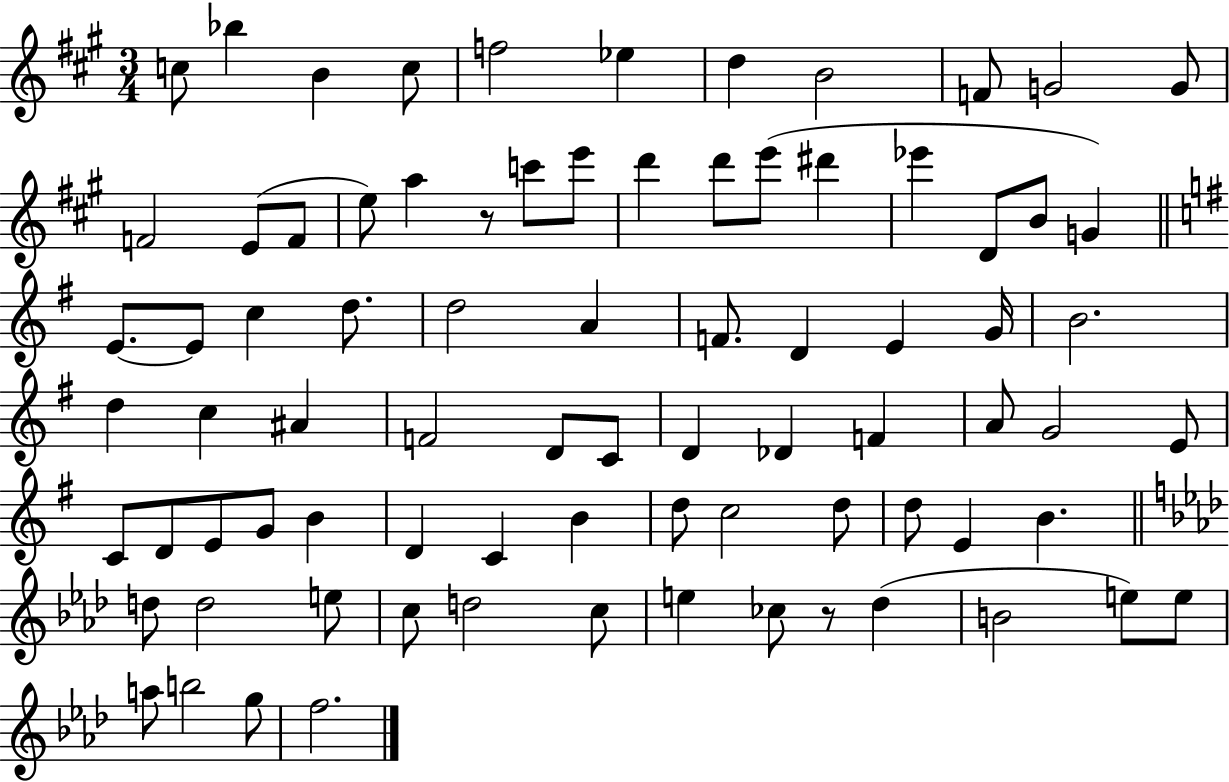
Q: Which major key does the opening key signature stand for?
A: A major